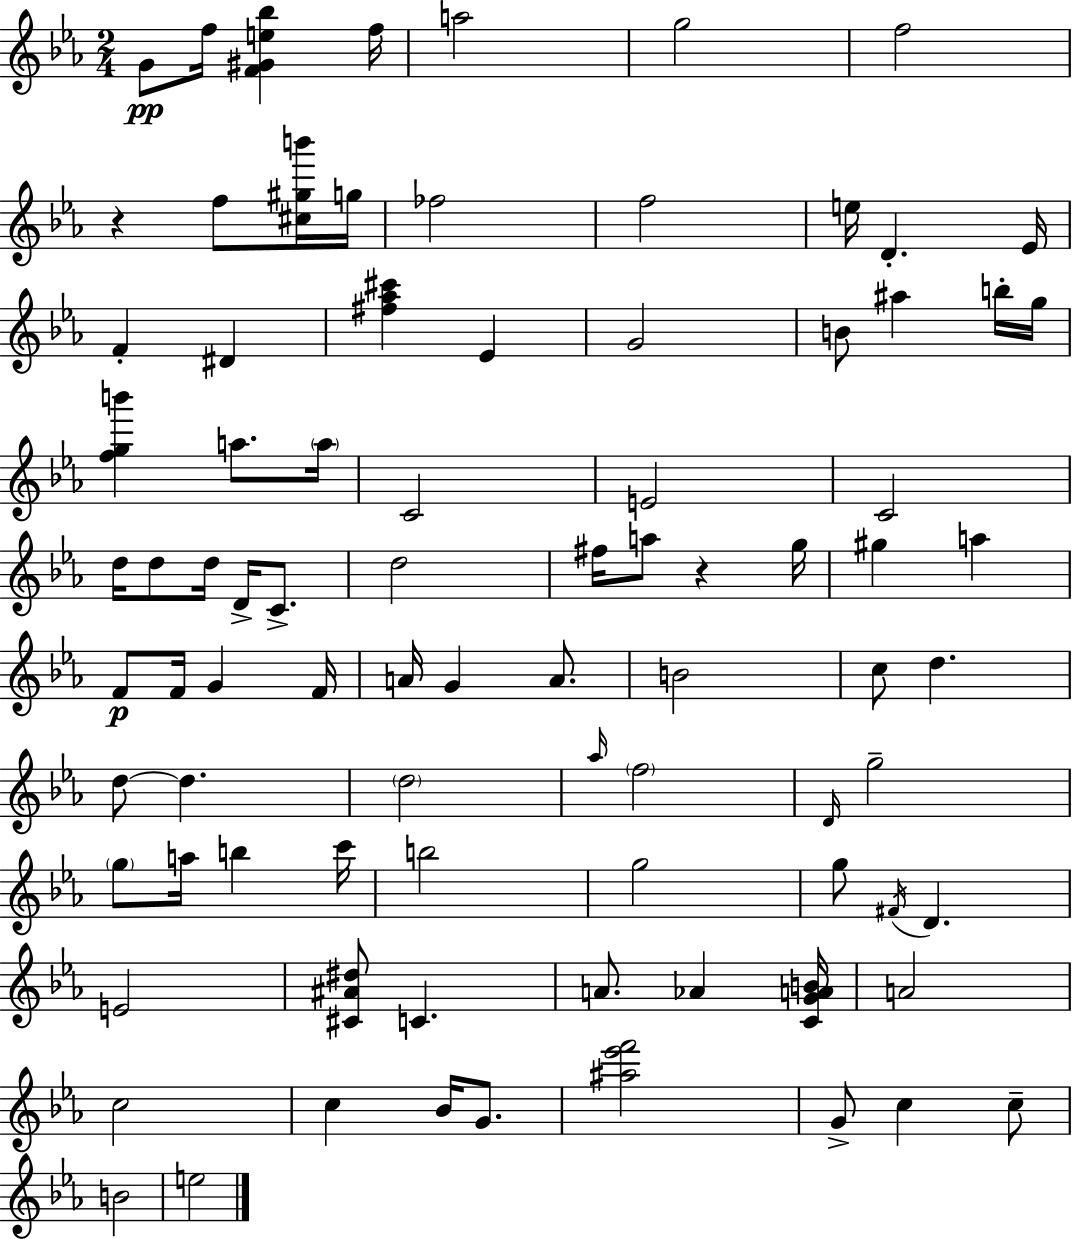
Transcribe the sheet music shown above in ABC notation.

X:1
T:
M:2/4
L:1/8
K:Eb
!pp!G f/2 [F^G=eb]2 f/2 | =a4 | g4 | f4 |
z2 f [^c^g=b']/2 =g/2 | _f4 | f4 | =e/2 .D3 _E/2 |
.F2 ^D2 | [^fa^c']2 E2 | G4 | =B ^a2 .=b/2 g/2 |
[fg=b']2 =a3/2 =a/2 | C4 | =E4 | C4 |
d/2 d d/2 !accent!D/2 !accent!C3/2 | d4 | ^f/2 =a z2 g/2 | ^g2 =a2 |
!p!F F/2 G2 F/2 | =A/2 G2 =A3/2 | =B4 | c d3 |
d- d3 | d4 | {a/2} f4 | {D/2} !tenuto!g4 |
g =a/2 =b2 c'/2 | =b4 | g4 | g {/^F/2} D3 |
=E4 | [^C^A^d] =C3 | =A3/2 _A2 [CG=A=B]/2 | =A4 |
c4 | c2 B/2 G3/2 | [^ae'f']4 | !accent!G c2 !tenuto!c |
=B4 | =e4 |]